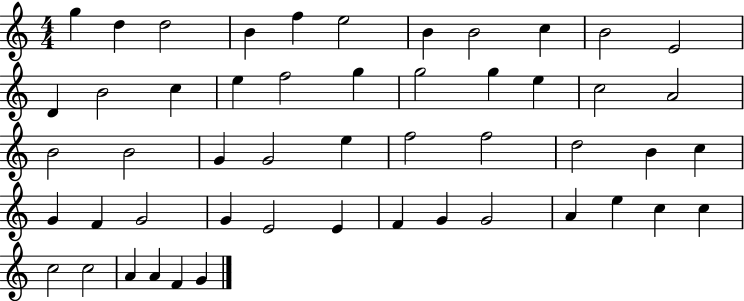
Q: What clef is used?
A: treble